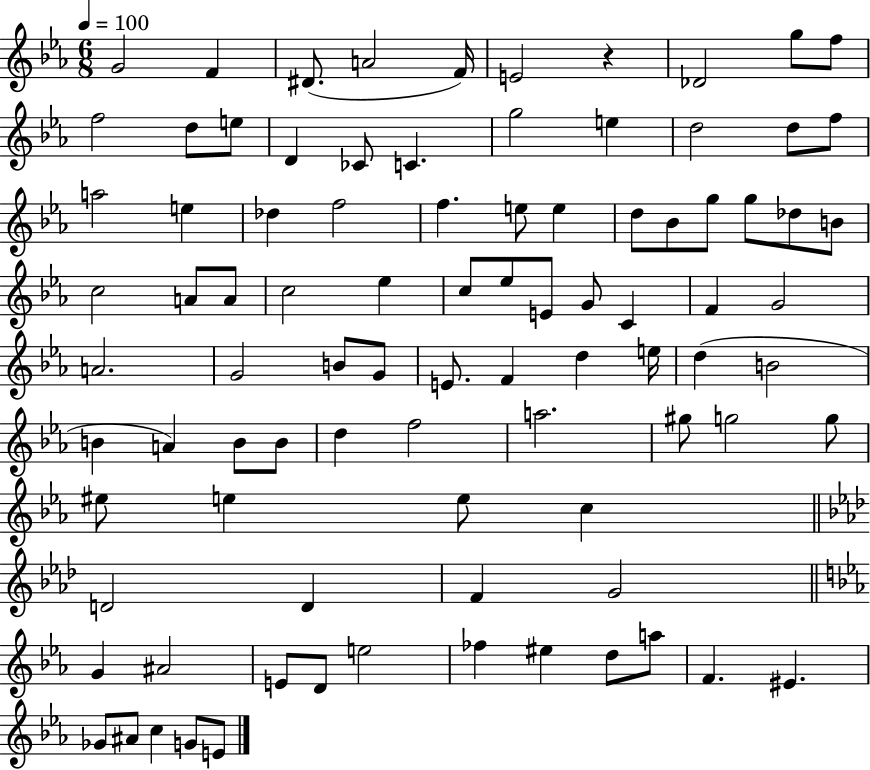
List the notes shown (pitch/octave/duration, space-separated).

G4/h F4/q D#4/e. A4/h F4/s E4/h R/q Db4/h G5/e F5/e F5/h D5/e E5/e D4/q Cb4/e C4/q. G5/h E5/q D5/h D5/e F5/e A5/h E5/q Db5/q F5/h F5/q. E5/e E5/q D5/e Bb4/e G5/e G5/e Db5/e B4/e C5/h A4/e A4/e C5/h Eb5/q C5/e Eb5/e E4/e G4/e C4/q F4/q G4/h A4/h. G4/h B4/e G4/e E4/e. F4/q D5/q E5/s D5/q B4/h B4/q A4/q B4/e B4/e D5/q F5/h A5/h. G#5/e G5/h G5/e E#5/e E5/q E5/e C5/q D4/h D4/q F4/q G4/h G4/q A#4/h E4/e D4/e E5/h Fb5/q E#5/q D5/e A5/e F4/q. E#4/q. Gb4/e A#4/e C5/q G4/e E4/e